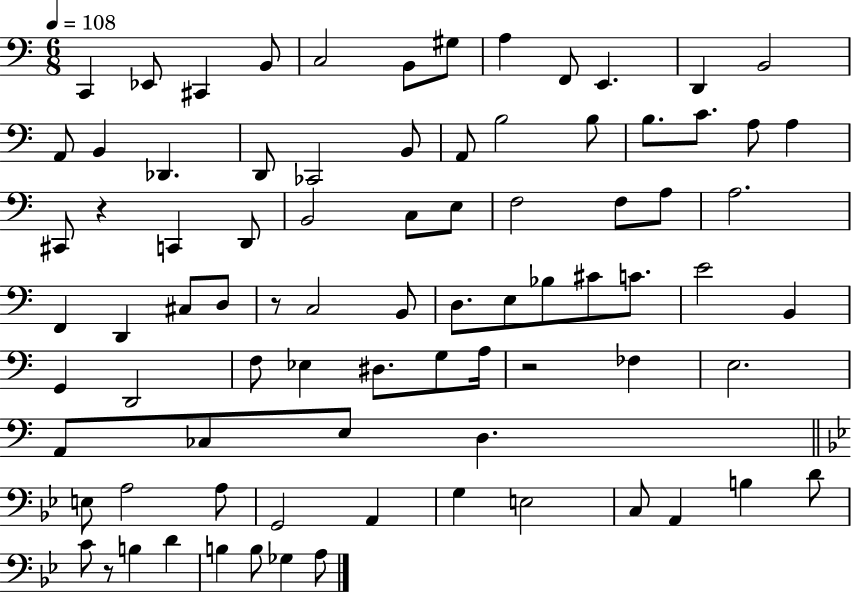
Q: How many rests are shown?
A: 4